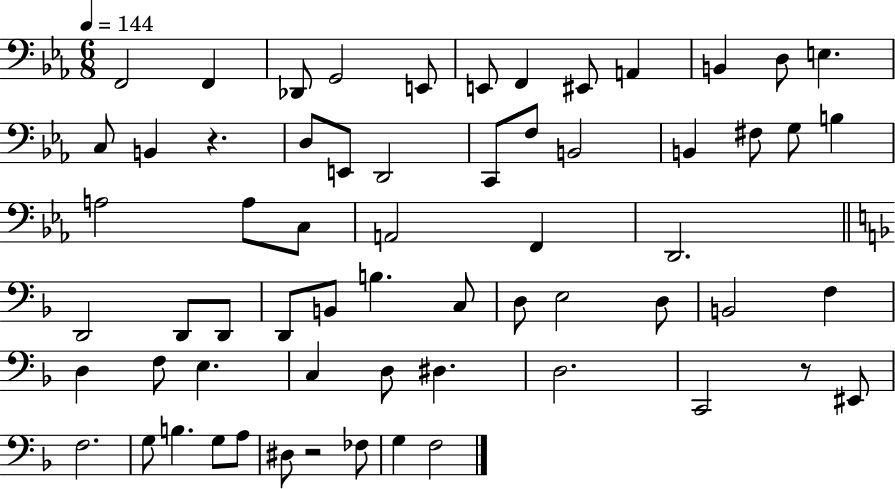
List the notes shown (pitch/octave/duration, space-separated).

F2/h F2/q Db2/e G2/h E2/e E2/e F2/q E#2/e A2/q B2/q D3/e E3/q. C3/e B2/q R/q. D3/e E2/e D2/h C2/e F3/e B2/h B2/q F#3/e G3/e B3/q A3/h A3/e C3/e A2/h F2/q D2/h. D2/h D2/e D2/e D2/e B2/e B3/q. C3/e D3/e E3/h D3/e B2/h F3/q D3/q F3/e E3/q. C3/q D3/e D#3/q. D3/h. C2/h R/e E#2/e F3/h. G3/e B3/q. G3/e A3/e D#3/e R/h Fb3/e G3/q F3/h